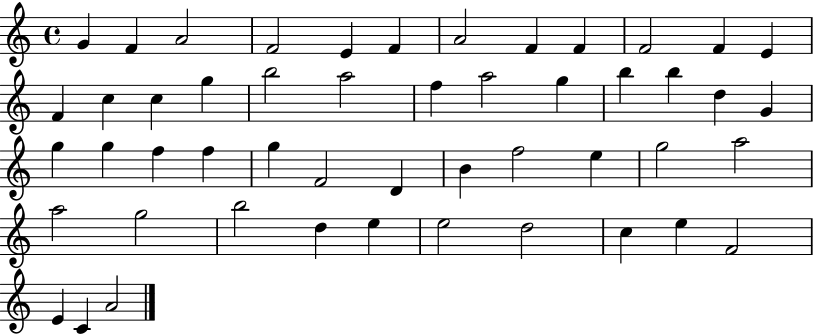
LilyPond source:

{
  \clef treble
  \time 4/4
  \defaultTimeSignature
  \key c \major
  g'4 f'4 a'2 | f'2 e'4 f'4 | a'2 f'4 f'4 | f'2 f'4 e'4 | \break f'4 c''4 c''4 g''4 | b''2 a''2 | f''4 a''2 g''4 | b''4 b''4 d''4 g'4 | \break g''4 g''4 f''4 f''4 | g''4 f'2 d'4 | b'4 f''2 e''4 | g''2 a''2 | \break a''2 g''2 | b''2 d''4 e''4 | e''2 d''2 | c''4 e''4 f'2 | \break e'4 c'4 a'2 | \bar "|."
}